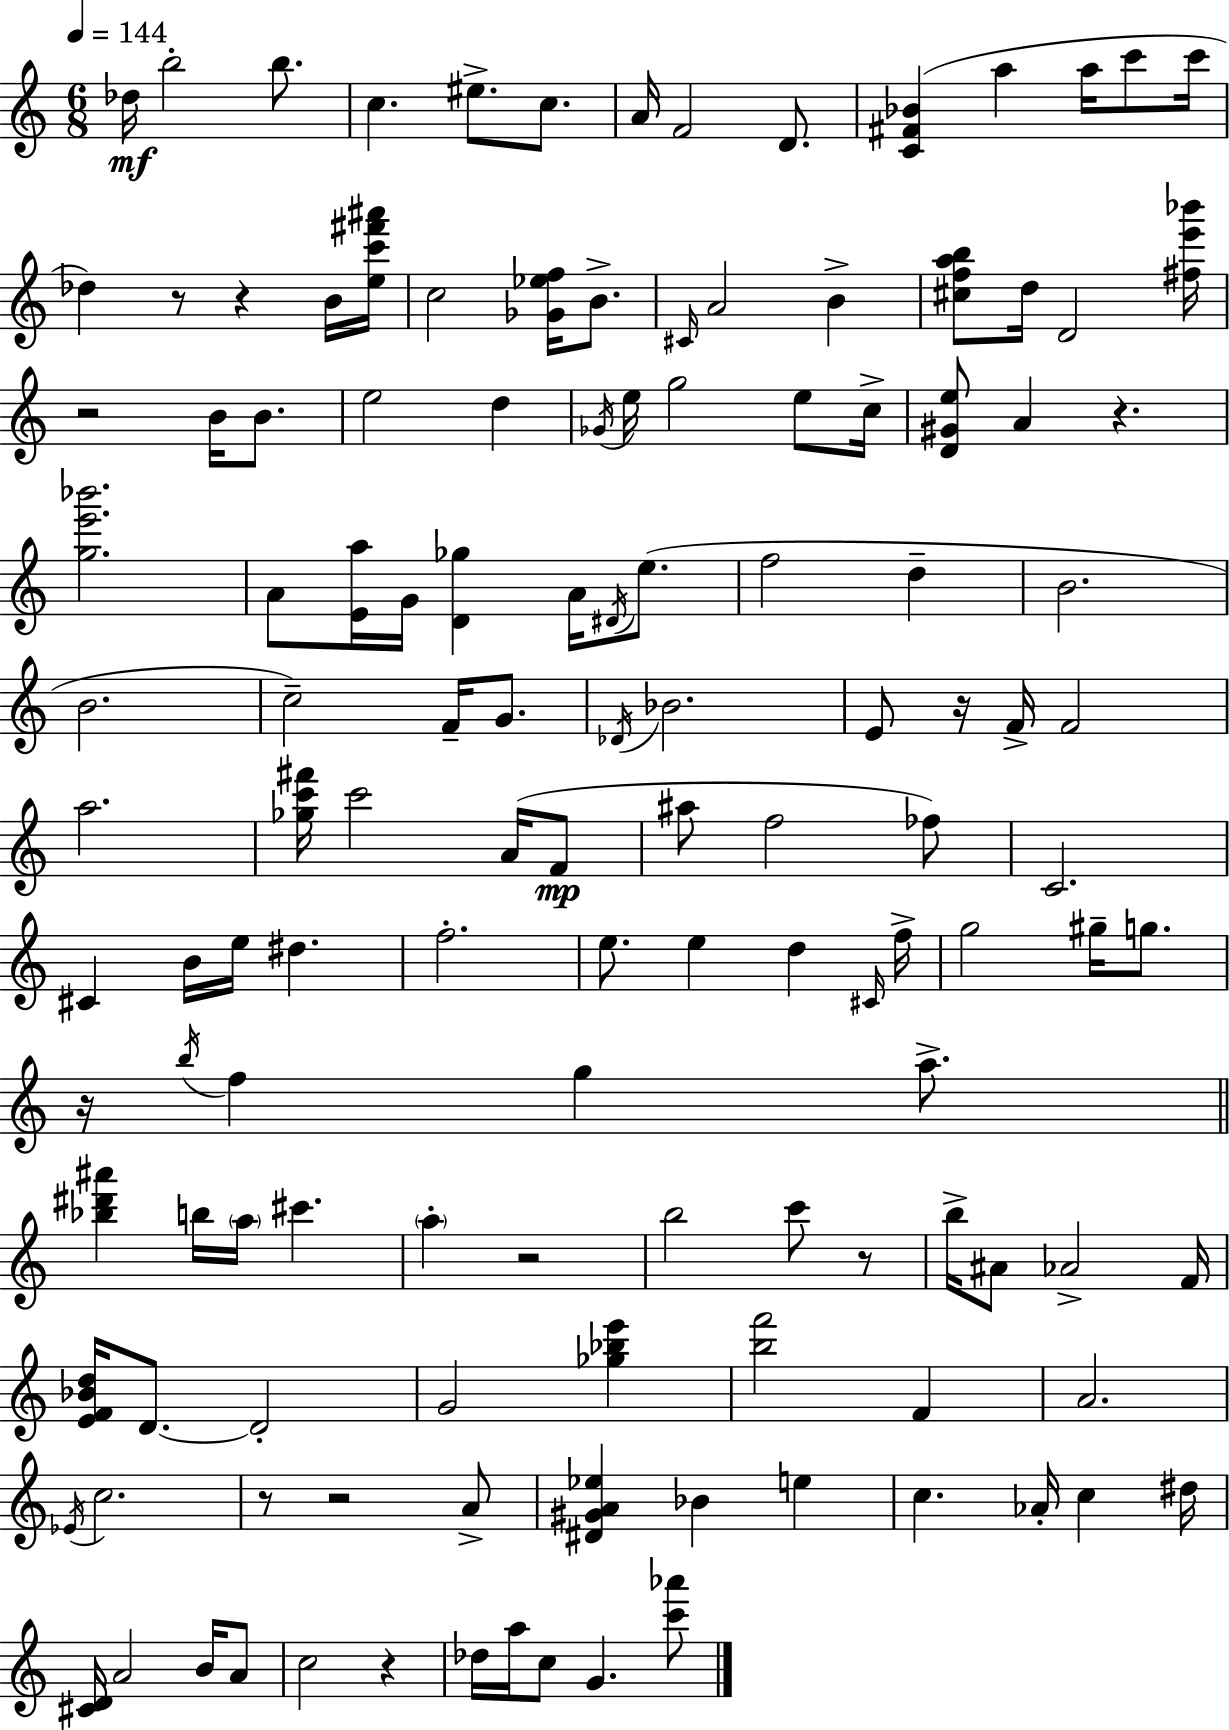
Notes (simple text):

Db5/s B5/h B5/e. C5/q. E#5/e. C5/e. A4/s F4/h D4/e. [C4,F#4,Bb4]/q A5/q A5/s C6/e C6/s Db5/q R/e R/q B4/s [E5,C6,F#6,A#6]/s C5/h [Gb4,Eb5,F5]/s B4/e. {C#4/s} A4/h B4/q [C#5,F5,A5,B5]/e D5/s D4/h [F#5,E6,Bb6]/s R/h B4/s B4/e. E5/h D5/q {Gb4/s} E5/s G5/h E5/e C5/s [D4,G#4,E5]/e A4/q R/q. [G5,E6,Bb6]/h. A4/e [E4,A5]/s G4/s [D4,Gb5]/q A4/s {D#4/s} E5/e. F5/h D5/q B4/h. B4/h. C5/h F4/s G4/e. {Db4/s} Bb4/h. E4/e R/s F4/s F4/h A5/h. [Gb5,C6,F#6]/s C6/h A4/s F4/e A#5/e F5/h Fb5/e C4/h. C#4/q B4/s E5/s D#5/q. F5/h. E5/e. E5/q D5/q {C#4/s} F5/s G5/h G#5/s G5/e. R/s {B5/s} F5/q G5/q A5/e. [Bb5,D#6,A#6]/q B5/s A5/s C#6/q. A5/q R/h B5/h C6/e R/e B5/s A#4/e Ab4/h F4/s [E4,F4,Bb4,D5]/s D4/e. D4/h G4/h [Gb5,Bb5,E6]/q [B5,F6]/h F4/q A4/h. {Eb4/s} C5/h. R/e R/h A4/e [D#4,G#4,A4,Eb5]/q Bb4/q E5/q C5/q. Ab4/s C5/q D#5/s [C#4,D4]/s A4/h B4/s A4/e C5/h R/q Db5/s A5/s C5/e G4/q. [C6,Ab6]/e